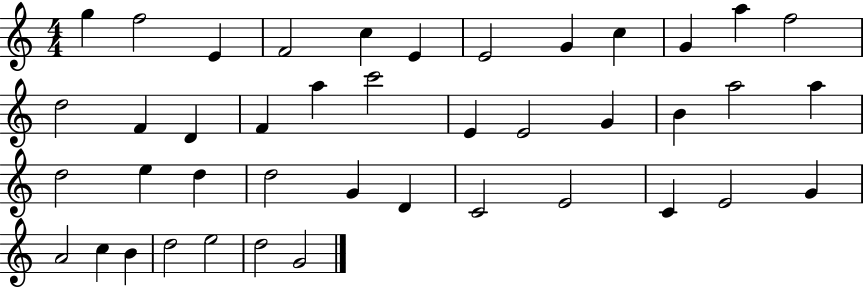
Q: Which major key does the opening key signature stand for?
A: C major